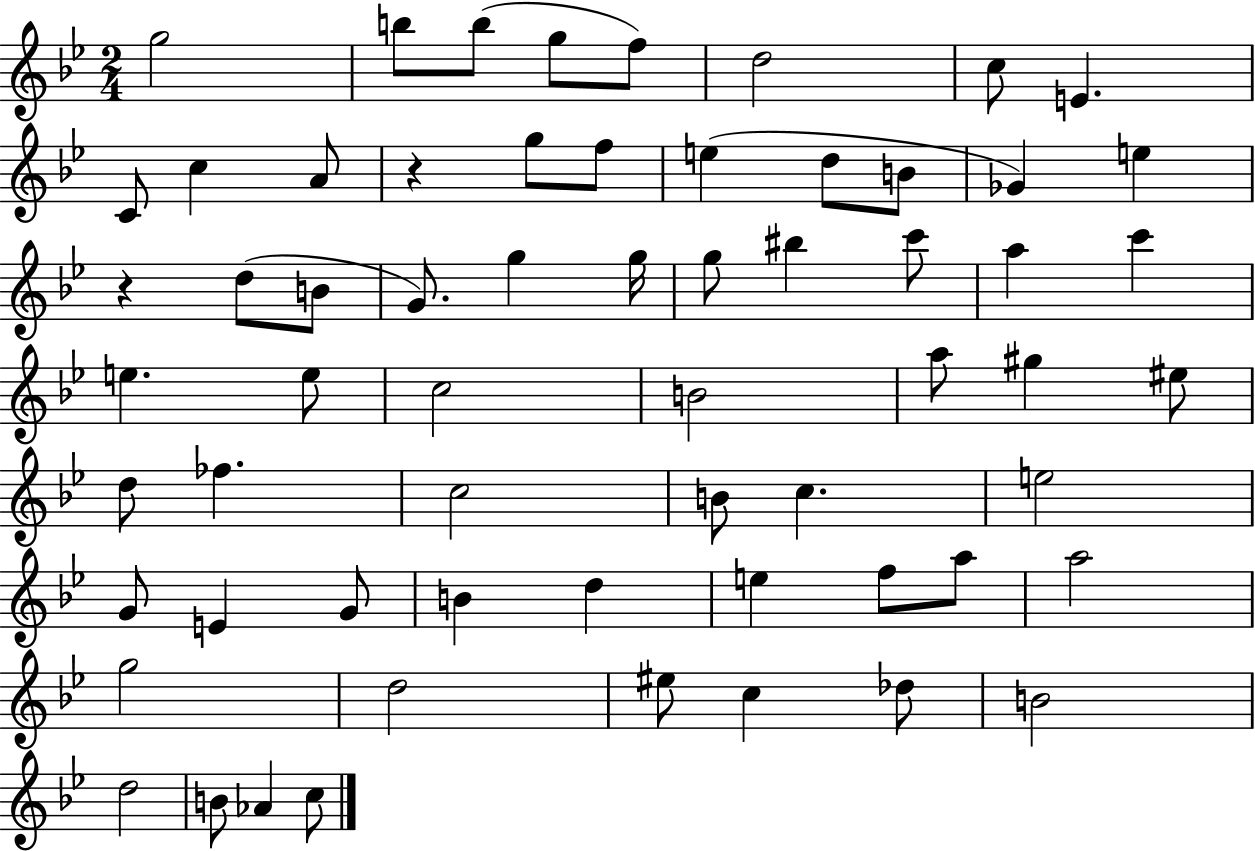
{
  \clef treble
  \numericTimeSignature
  \time 2/4
  \key bes \major
  g''2 | b''8 b''8( g''8 f''8) | d''2 | c''8 e'4. | \break c'8 c''4 a'8 | r4 g''8 f''8 | e''4( d''8 b'8 | ges'4) e''4 | \break r4 d''8( b'8 | g'8.) g''4 g''16 | g''8 bis''4 c'''8 | a''4 c'''4 | \break e''4. e''8 | c''2 | b'2 | a''8 gis''4 eis''8 | \break d''8 fes''4. | c''2 | b'8 c''4. | e''2 | \break g'8 e'4 g'8 | b'4 d''4 | e''4 f''8 a''8 | a''2 | \break g''2 | d''2 | eis''8 c''4 des''8 | b'2 | \break d''2 | b'8 aes'4 c''8 | \bar "|."
}